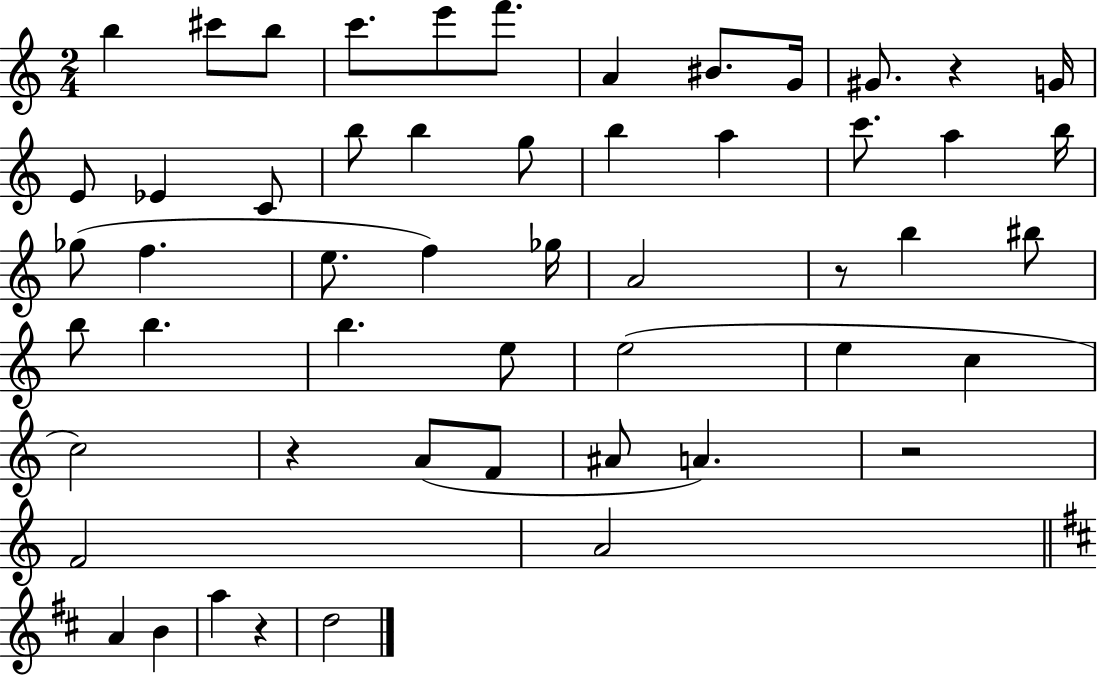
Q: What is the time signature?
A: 2/4